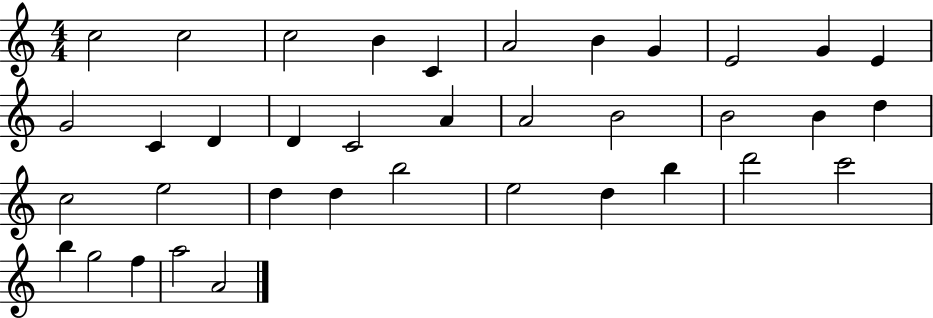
{
  \clef treble
  \numericTimeSignature
  \time 4/4
  \key c \major
  c''2 c''2 | c''2 b'4 c'4 | a'2 b'4 g'4 | e'2 g'4 e'4 | \break g'2 c'4 d'4 | d'4 c'2 a'4 | a'2 b'2 | b'2 b'4 d''4 | \break c''2 e''2 | d''4 d''4 b''2 | e''2 d''4 b''4 | d'''2 c'''2 | \break b''4 g''2 f''4 | a''2 a'2 | \bar "|."
}